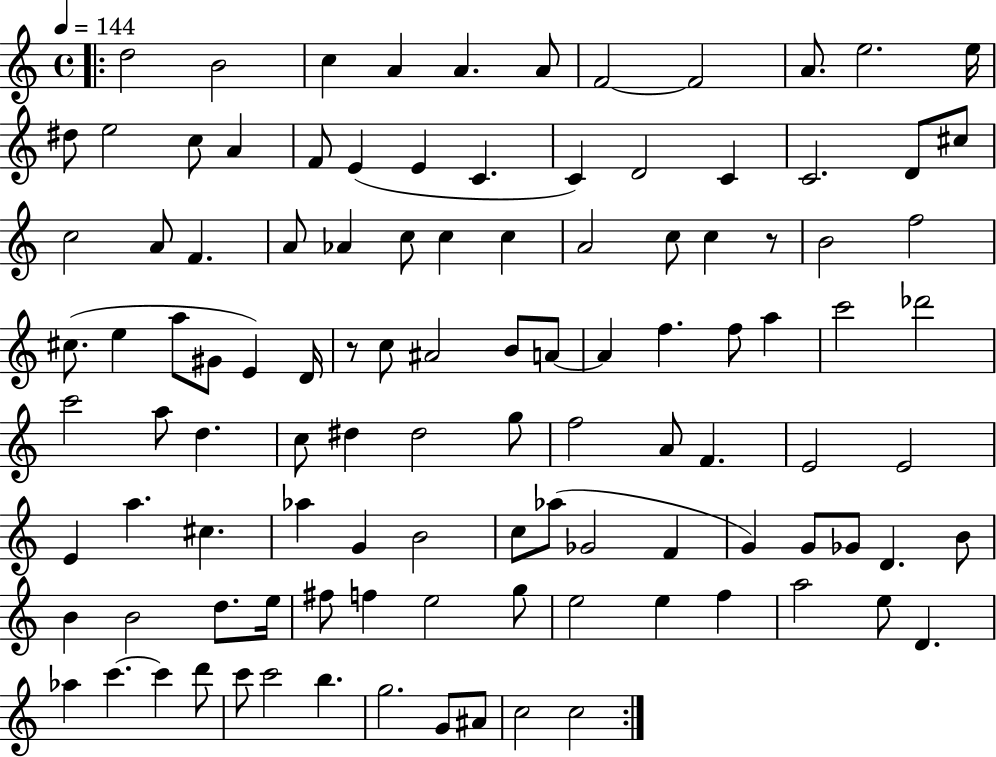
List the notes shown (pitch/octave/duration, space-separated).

D5/h B4/h C5/q A4/q A4/q. A4/e F4/h F4/h A4/e. E5/h. E5/s D#5/e E5/h C5/e A4/q F4/e E4/q E4/q C4/q. C4/q D4/h C4/q C4/h. D4/e C#5/e C5/h A4/e F4/q. A4/e Ab4/q C5/e C5/q C5/q A4/h C5/e C5/q R/e B4/h F5/h C#5/e. E5/q A5/e G#4/e E4/q D4/s R/e C5/e A#4/h B4/e A4/e A4/q F5/q. F5/e A5/q C6/h Db6/h C6/h A5/e D5/q. C5/e D#5/q D#5/h G5/e F5/h A4/e F4/q. E4/h E4/h E4/q A5/q. C#5/q. Ab5/q G4/q B4/h C5/e Ab5/e Gb4/h F4/q G4/q G4/e Gb4/e D4/q. B4/e B4/q B4/h D5/e. E5/s F#5/e F5/q E5/h G5/e E5/h E5/q F5/q A5/h E5/e D4/q. Ab5/q C6/q. C6/q D6/e C6/e C6/h B5/q. G5/h. G4/e A#4/e C5/h C5/h